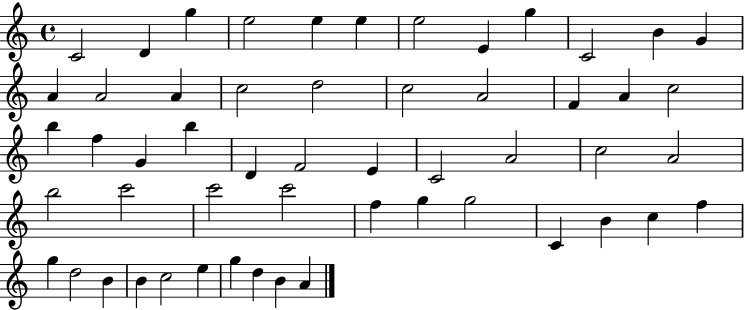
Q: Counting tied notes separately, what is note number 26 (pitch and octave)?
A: B5